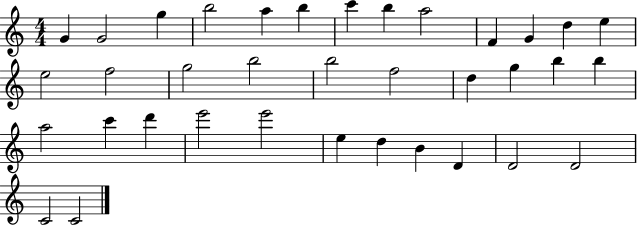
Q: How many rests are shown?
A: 0